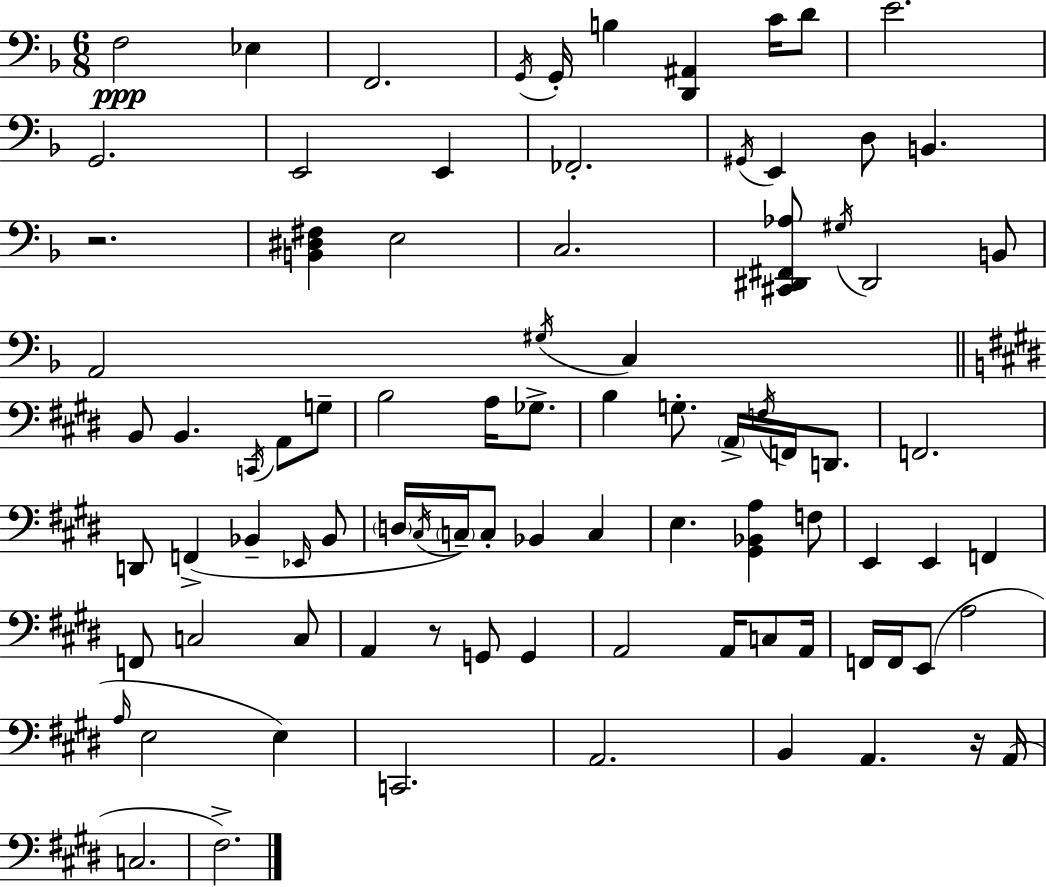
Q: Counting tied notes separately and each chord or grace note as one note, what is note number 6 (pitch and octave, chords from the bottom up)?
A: B3